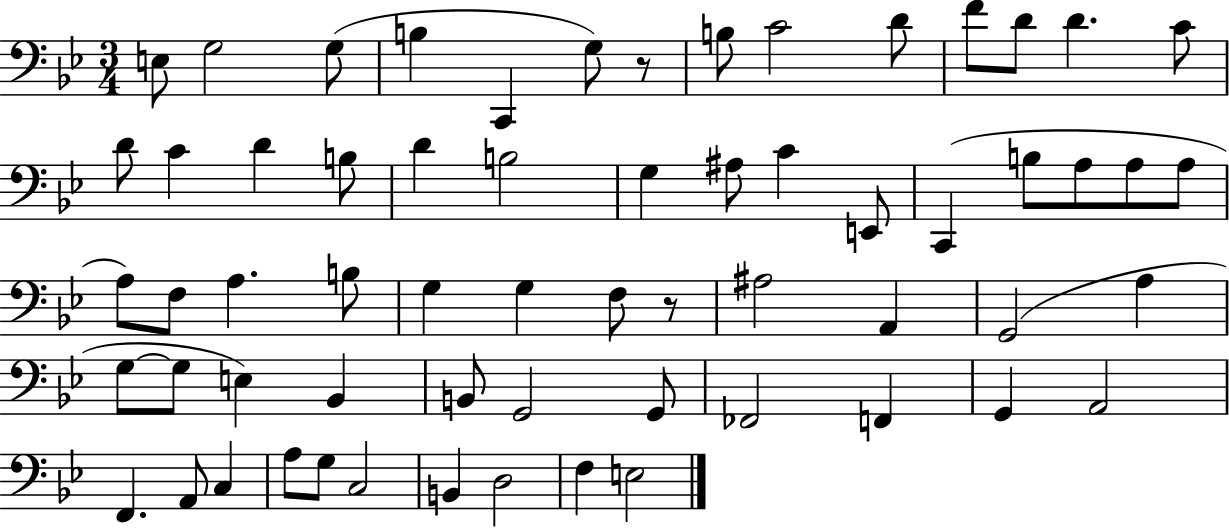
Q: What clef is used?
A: bass